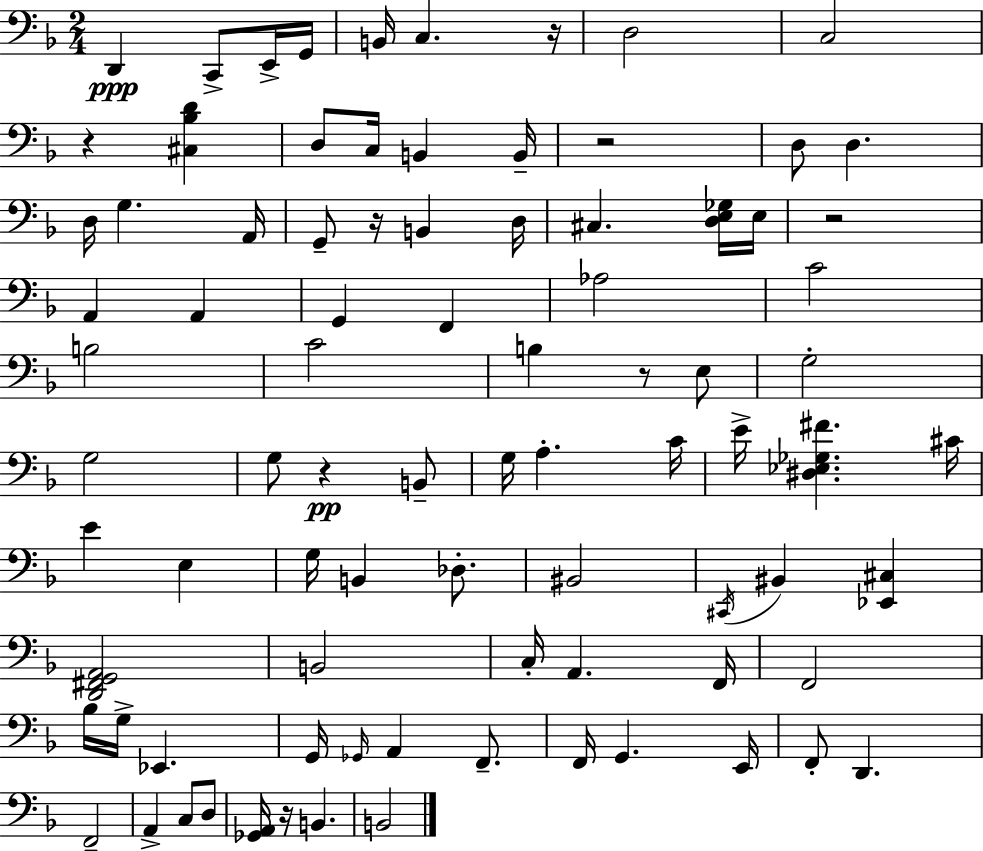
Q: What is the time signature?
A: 2/4